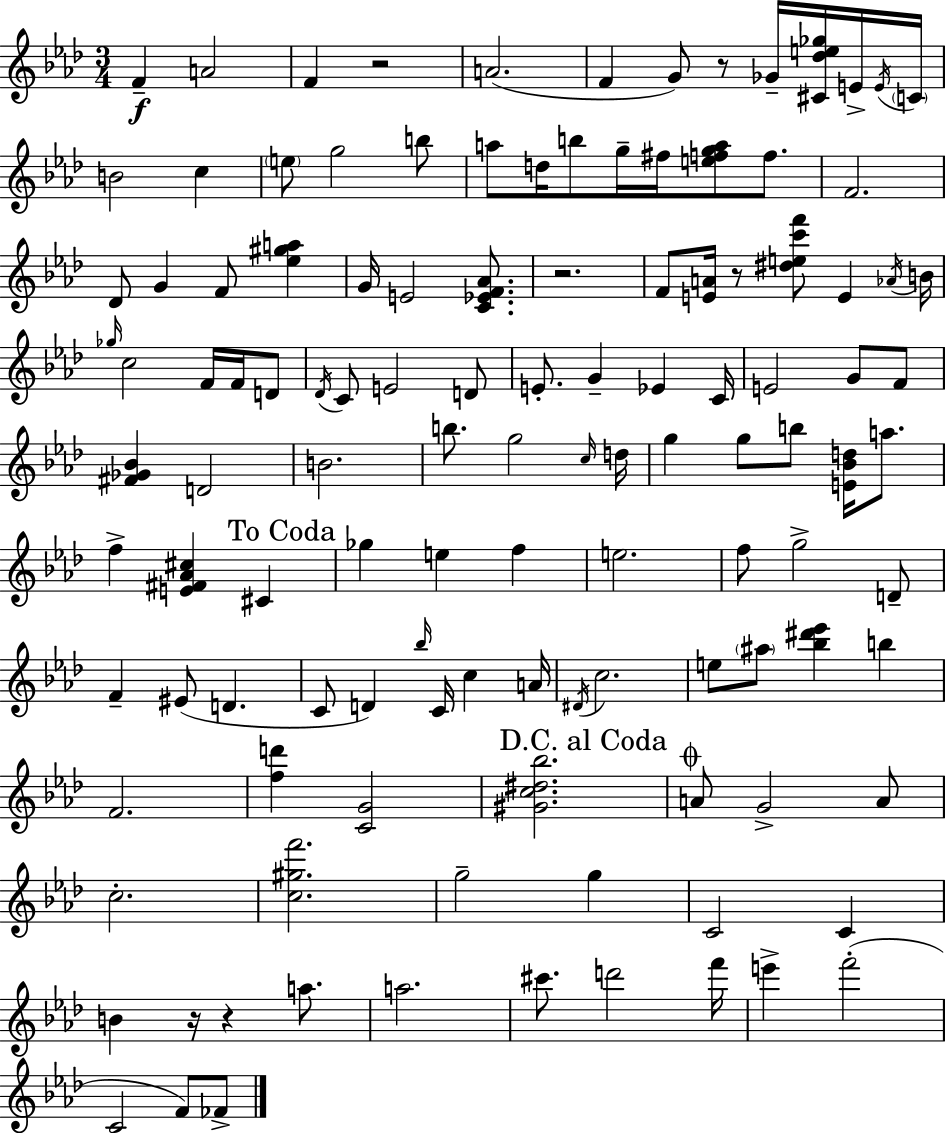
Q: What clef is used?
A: treble